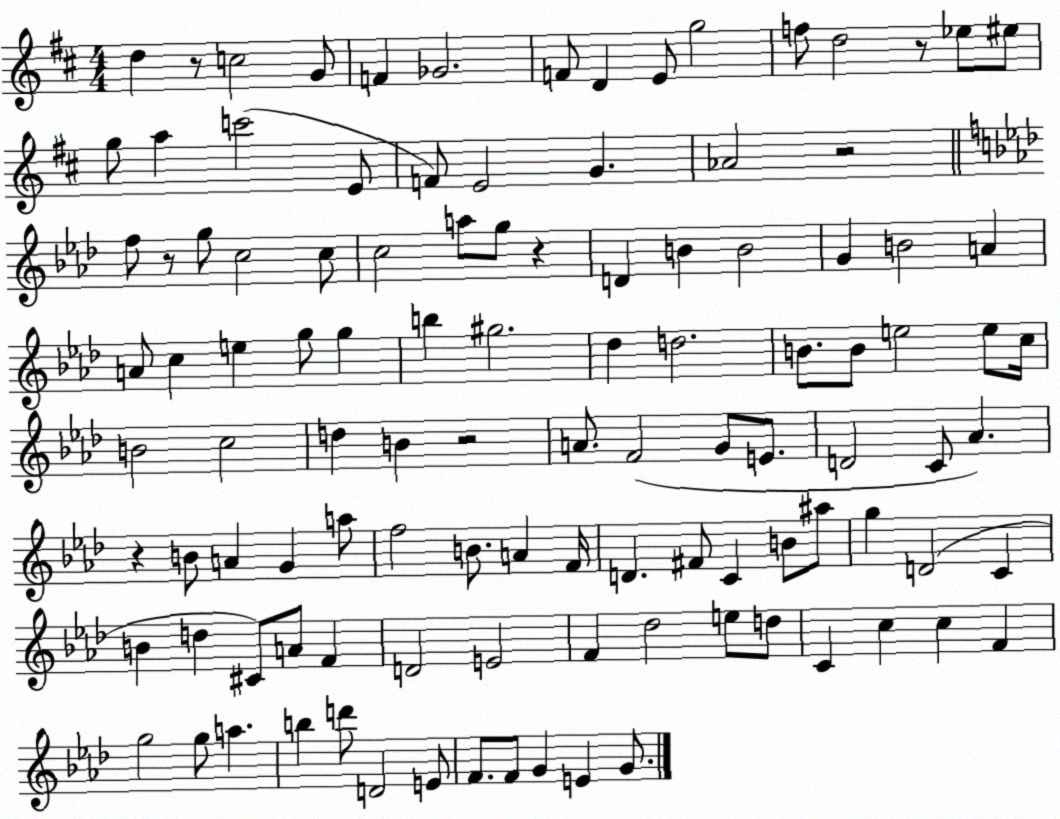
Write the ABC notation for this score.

X:1
T:
M:4/4
L:1/8
K:D
d2 z =c4 G | =F2 _G6 | =F D2 E g4 | =f d4 z _e ^e |
g a2 (=c'4 E | =F) E4 G3 | _A4 z4 ||
K:Fm
f z g c4 c | c4 =a g z2 | =D2 =B2 =B4 | G2 =B4 =A2 |
=A c2 =e2 g g2 | =b2 ^g6 | d2 =d6 | =B3/2 =B =e4 =e c/2 |
=B4 c4 | =d2 =B2 z4 | =A3/2 (F4 G =E3/2 | =D4 C A3) |
z2 =B =A2 G2 =a | f4 =B3/2 =A2 F/2 | =D3 ^F C2 =B ^a | g2 (=D4 C2 |
=B2 =d2 ^C) =A F2 | =D4 =E4 | F2 d4 =e =d | C2 c2 c2 F2 |
g4 g =a3 | =b2 =d' =D4 =E | F3/2 F G2 =E2 G3/2 |]